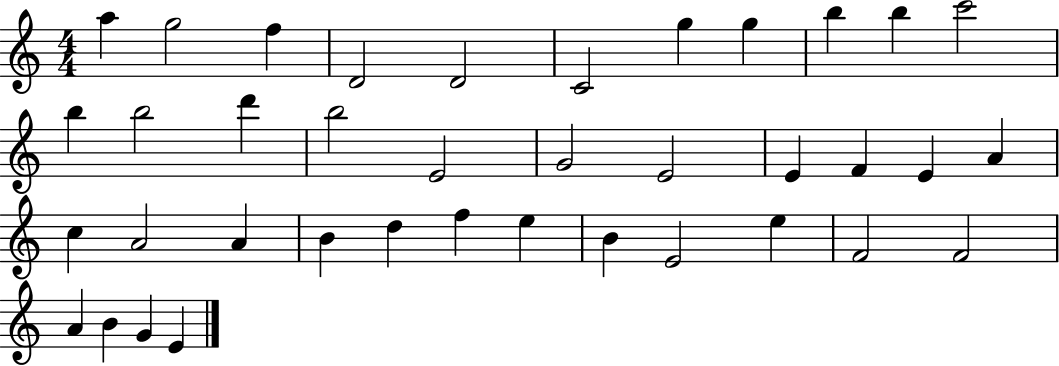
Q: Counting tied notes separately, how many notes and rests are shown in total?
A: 38